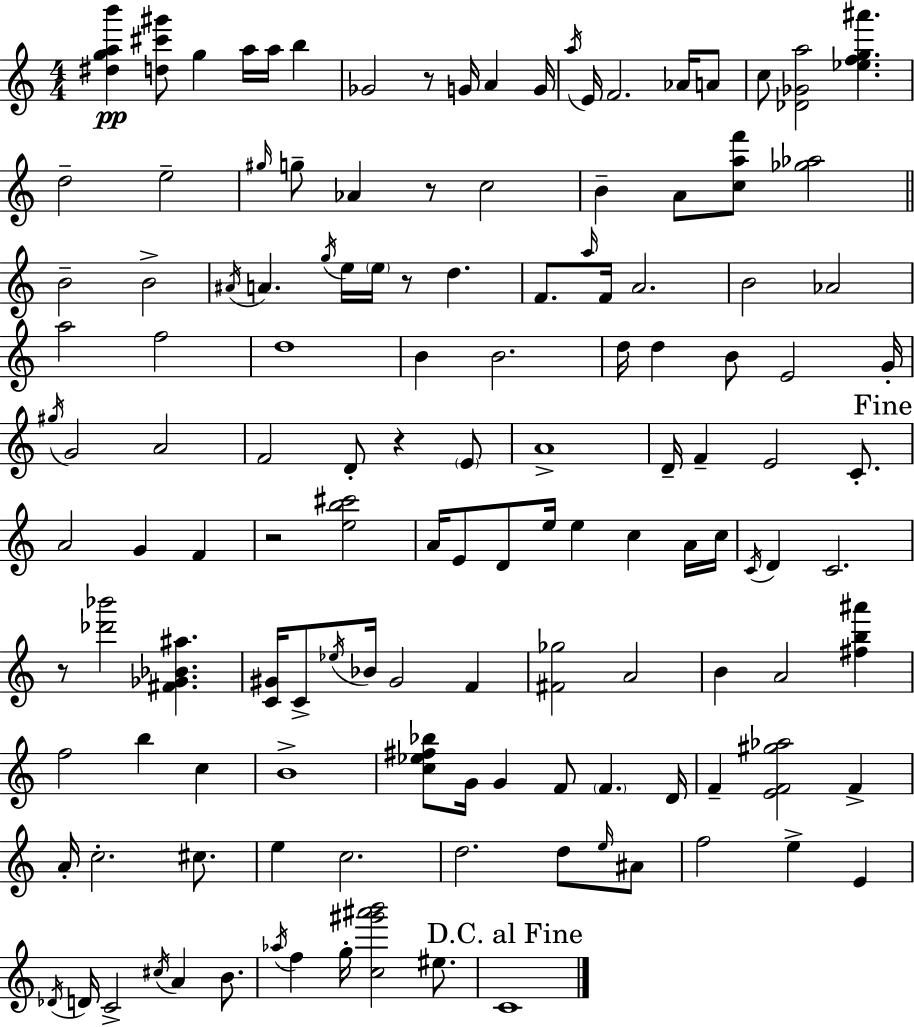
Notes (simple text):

[D#5,G5,A5,B6]/q [D5,C#6,G#6]/e G5/q A5/s A5/s B5/q Gb4/h R/e G4/s A4/q G4/s {A5/s} E4/s F4/h. Ab4/s A4/e C5/e [Db4,Gb4,A5]/h [Eb5,F5,G5,A#6]/q. D5/h E5/h {G#5/s} G5/e Ab4/q R/e C5/h B4/q A4/e [C5,A5,F6]/e [Gb5,Ab5]/h B4/h B4/h {A#4/s} A4/q. {G5/s} E5/s E5/s R/e D5/q. F4/e. {A5/s} F4/s A4/h. B4/h Ab4/h A5/h F5/h D5/w B4/q B4/h. D5/s D5/q B4/e E4/h G4/s {G#5/s} G4/h A4/h F4/h D4/e R/q E4/e A4/w D4/s F4/q E4/h C4/e. A4/h G4/q F4/q R/h [E5,B5,C#6]/h A4/s E4/e D4/e E5/s E5/q C5/q A4/s C5/s {C4/s} D4/q C4/h. R/e [Db6,Bb6]/h [F#4,Gb4,Bb4,A#5]/q. [C4,G#4]/s C4/e {Eb5/s} Bb4/s G#4/h F4/q [F#4,Gb5]/h A4/h B4/q A4/h [F#5,B5,A#6]/q F5/h B5/q C5/q B4/w [C5,Eb5,F#5,Bb5]/e G4/s G4/q F4/e F4/q. D4/s F4/q [E4,F4,G#5,Ab5]/h F4/q A4/s C5/h. C#5/e. E5/q C5/h. D5/h. D5/e {E5/s} A#4/e F5/h E5/q E4/q {Db4/s} D4/s C4/h {C#5/s} A4/q B4/e. {Ab5/s} F5/q G5/s [C5,G#6,A#6,B6]/h E#5/e. C4/w